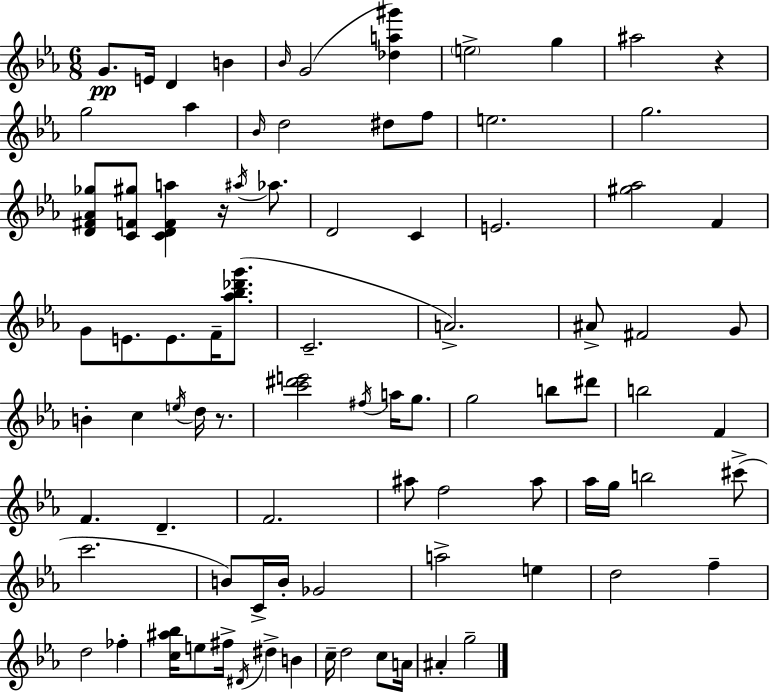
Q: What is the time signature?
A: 6/8